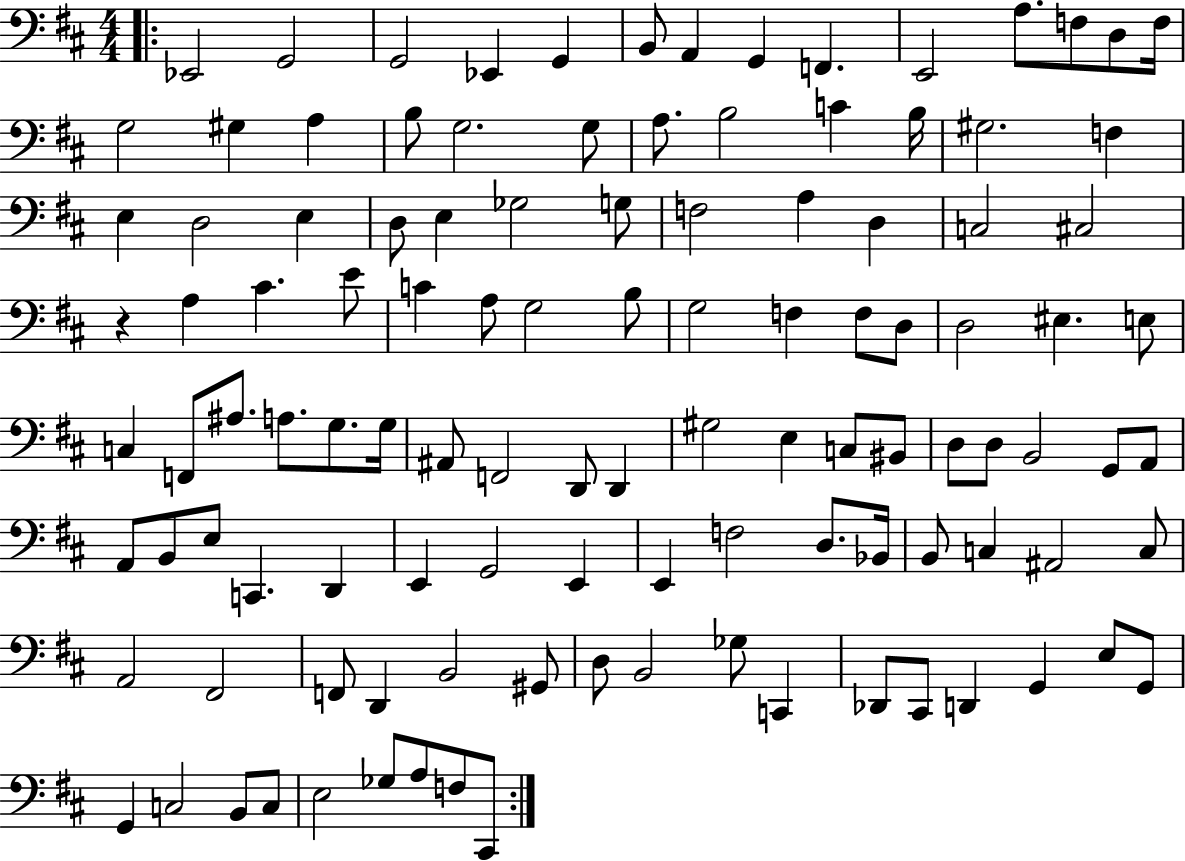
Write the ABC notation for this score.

X:1
T:
M:4/4
L:1/8
K:D clef=bass
|: _E,,4 G,,4 | G,,4 _E,,2 G,,2 | B,, A,,2 G,,2 =F,,3 | E,,4 A,3/2 =F, D, =F,/2 |
G,4 ^G,2 A,2 | B, G,6 G, | A,3/2 B,4 =C2 B,/2 | ^G,6 =F,2 |
E,2 D,4 E,2 | D, E,2 _G,4 =G, | =F,4 A,2 D,2 | =C,4 ^C,4 |
z2 A,2 C3 E | =C2 A, G,4 B, | G,4 =F,2 =F, D, | D,4 ^E,3 =E, |
=C,2 =F,, ^A,3/2 =A,3/2 G,3/2 G,/2 | ^A,, =F,,4 D,, D,,2 | ^G,4 E,2 =C, ^B,, | D, D, B,,4 G,, A,, |
A,, B,, E, =C,,3 D,,2 | E,,2 G,,4 E,,2 | E,,2 =F,4 D,3/2 _B,,/2 | B,, =C,2 ^A,,4 =C, |
A,,4 F,,4 | =F,, D,,2 B,,4 ^G,, | D, B,,4 _G, =C,,2 | _D,, C,, =D,,2 G,,2 E, G,, |
G,,2 =C,4 B,, =C, | E,4 _G, A, =F, C,, :|